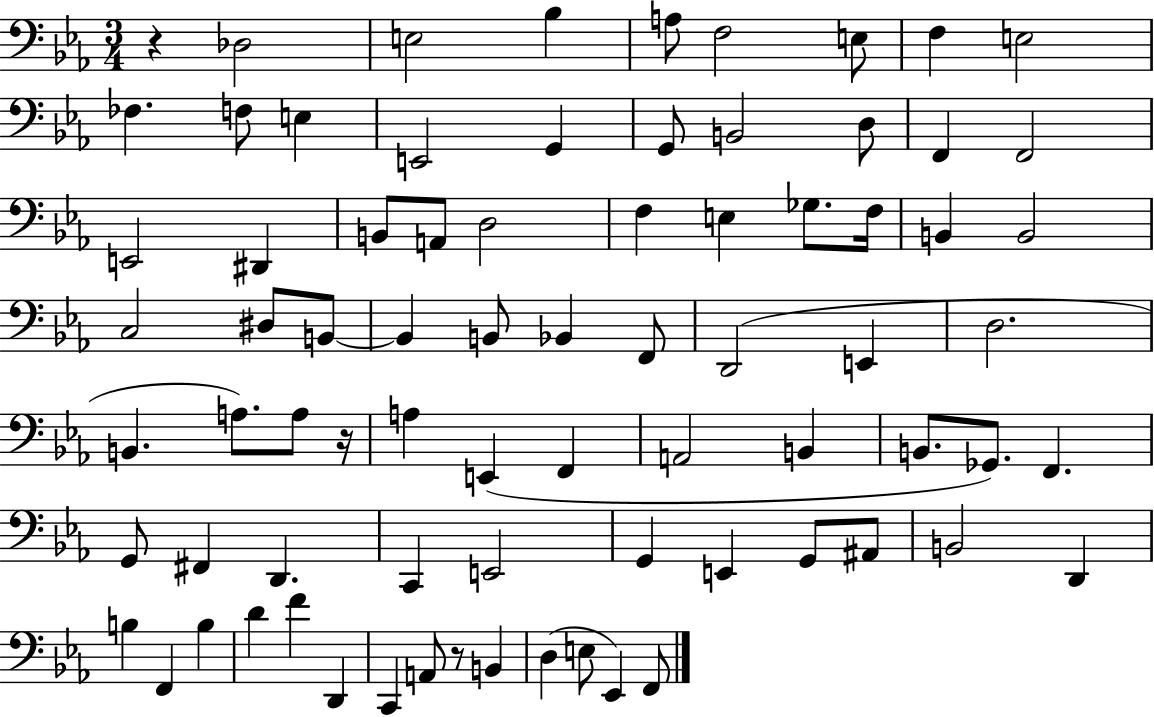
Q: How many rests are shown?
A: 3